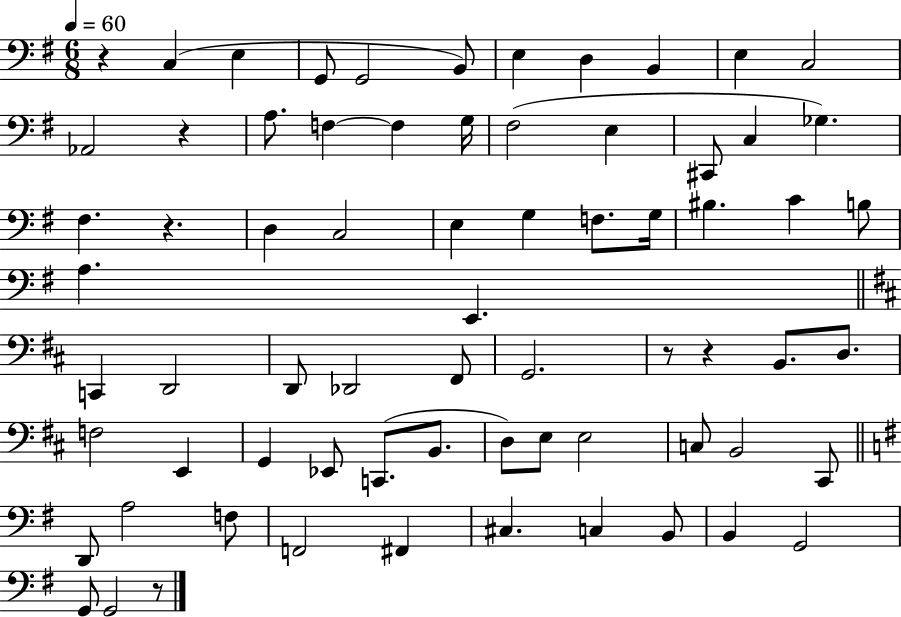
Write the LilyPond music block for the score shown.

{
  \clef bass
  \numericTimeSignature
  \time 6/8
  \key g \major
  \tempo 4 = 60
  r4 c4( e4 | g,8 g,2 b,8) | e4 d4 b,4 | e4 c2 | \break aes,2 r4 | a8. f4~ f4 g16 | fis2( e4 | cis,8 c4 ges4.) | \break fis4. r4. | d4 c2 | e4 g4 f8. g16 | bis4. c'4 b8 | \break a4. e,4. | \bar "||" \break \key d \major c,4 d,2 | d,8 des,2 fis,8 | g,2. | r8 r4 b,8. d8. | \break f2 e,4 | g,4 ees,8 c,8.( b,8. | d8) e8 e2 | c8 b,2 cis,8 | \break \bar "||" \break \key e \minor d,8 a2 f8 | f,2 fis,4 | cis4. c4 b,8 | b,4 g,2 | \break g,8 g,2 r8 | \bar "|."
}